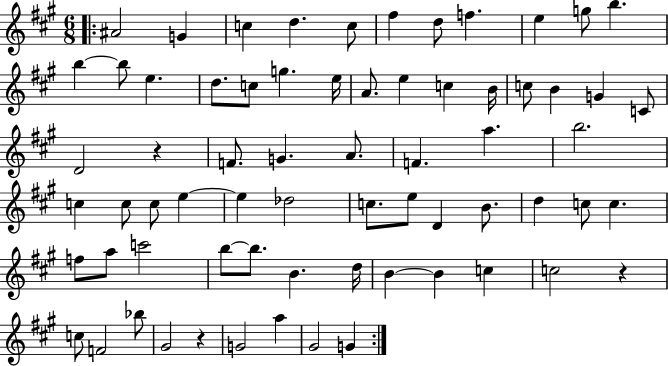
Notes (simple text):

A#4/h G4/q C5/q D5/q. C5/e F#5/q D5/e F5/q. E5/q G5/e B5/q. B5/q B5/e E5/q. D5/e. C5/e G5/q. E5/s A4/e. E5/q C5/q B4/s C5/e B4/q G4/q C4/e D4/h R/q F4/e. G4/q. A4/e. F4/q. A5/q. B5/h. C5/q C5/e C5/e E5/q E5/q Db5/h C5/e. E5/e D4/q B4/e. D5/q C5/e C5/q. F5/e A5/e C6/h B5/e B5/e. B4/q. D5/s B4/q B4/q C5/q C5/h R/q C5/e F4/h Bb5/e G#4/h R/q G4/h A5/q G#4/h G4/q